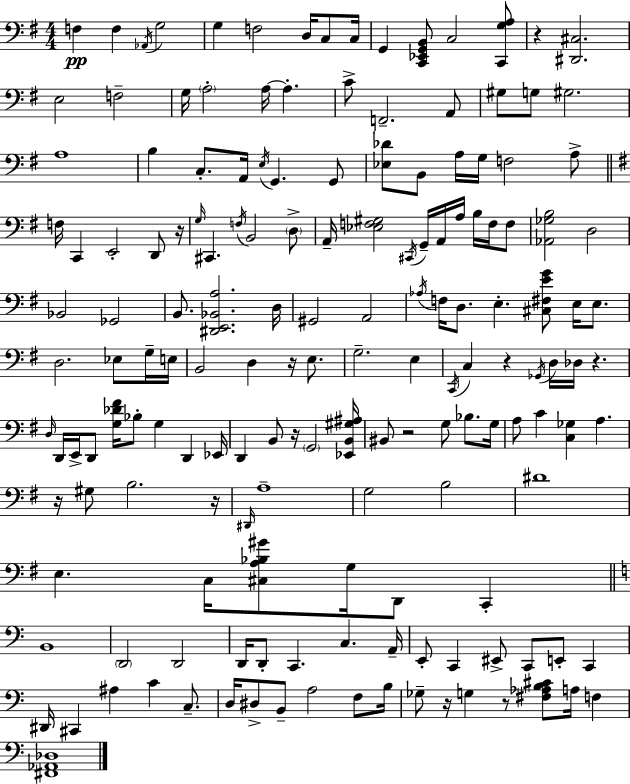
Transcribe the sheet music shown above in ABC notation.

X:1
T:
M:4/4
L:1/8
K:G clef=bass
!pp!=F,2 =F,2 {/_A,,/2} G,4 | G,2 =F,4 D,/2 C, C,/2 | G,,2 [C,,_E,,G,,B,,] C,4 [C,,G,A,] | z2 [^D,,^C,]6 |
E,4 !tenuto!=F,4 | G,/2 .A,4 A,/2- .A,3 | !accent!C !tenuto!=F,,6 A,, | ^G, =G, ^G,6 |
A,8 | B,2 .C,3/2 A,,/2 {/E,/2} G,,3 G,, | [_E,_D] B,, A,/2 G,/2 =F,4 !accent!A, ||
K:Em clef=bass
=F,/2 C,,2 .E,,4 D,, z/2 | {G,/2} ^C,,3 {/=F,/2} B,,4 !accent!D, | !tenuto!A,,/2 [_E,=F,^G,]4 {/^C,,/2} !tenuto!=G,,/2 A,,/2 A,/2 B,/2 =F,/2 =F, | [_A,,_G,B,]4 D,4 |
_B,,4 _G,,4 | B,,3/2 [^D,,E,,_B,,A,]6 =D,/2 | ^G,,4 A,,4 | {/_A,/2} =F,/2 D,3/2 .E,3 [^C,^F,EG] E,/2 E,3/2 |
D,6 _E, !tenuto!G,/2 =E,/2 | B,,4 D,2 z/2 E,3/2 | !tenuto!G,6 E,2 | {/C,,/2} C,2 z2 {/_G,,/2} D,/2 _D,/2 z3 |
{D,/2} D,,/2 !accent!E,,/2 D,, [G,_DF]/2 ._B, G,2 =D,,2 _E,,/2 | D,,2 B,, z/2 G,,4 [_E,,B,,^G,^A,]/2 | ^B,, z4 G, _B,3/2 G,/2 | A, C2 [C,_G,]2 A,3 |
z/2 ^G, B,6 z/2 | {^D,,/2} !tenuto!A,8 | G,4 B,4 | ^D8 |
E,3 C,/2 [^C,A,_B,^G] =G,/2 D,, .=C,,2 ||
K:Am clef=bass
B,,8 | D,,4 D,,4 | D,,/2 .D,, C,,3 C,3 !tenuto!A,,/2 | .E,, C,,2 !accent!^E,, C,, .=E,, C,,2 |
^D,,/2 ^C,,2 ^A,2 =C2 !tenuto!=C,3/2 | D,/2 !accent!^D, !tenuto!B,, A,4 F, B,/2 | !tenuto!_G, z/2 =G,2 z [^F,_A,B,^C] =A,/2 =F,2 | [^F,,_A,,_D,]8 |]